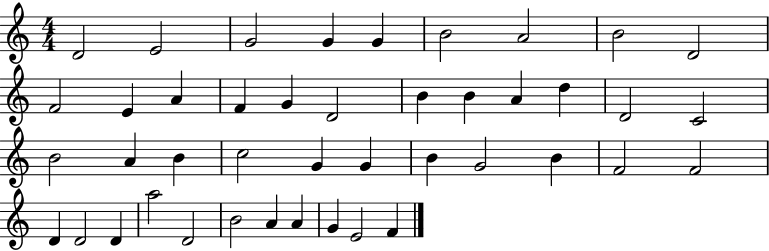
{
  \clef treble
  \numericTimeSignature
  \time 4/4
  \key c \major
  d'2 e'2 | g'2 g'4 g'4 | b'2 a'2 | b'2 d'2 | \break f'2 e'4 a'4 | f'4 g'4 d'2 | b'4 b'4 a'4 d''4 | d'2 c'2 | \break b'2 a'4 b'4 | c''2 g'4 g'4 | b'4 g'2 b'4 | f'2 f'2 | \break d'4 d'2 d'4 | a''2 d'2 | b'2 a'4 a'4 | g'4 e'2 f'4 | \break \bar "|."
}